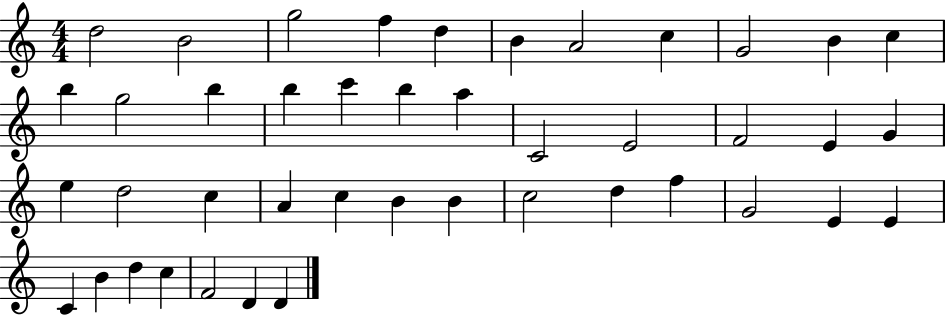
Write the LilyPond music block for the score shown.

{
  \clef treble
  \numericTimeSignature
  \time 4/4
  \key c \major
  d''2 b'2 | g''2 f''4 d''4 | b'4 a'2 c''4 | g'2 b'4 c''4 | \break b''4 g''2 b''4 | b''4 c'''4 b''4 a''4 | c'2 e'2 | f'2 e'4 g'4 | \break e''4 d''2 c''4 | a'4 c''4 b'4 b'4 | c''2 d''4 f''4 | g'2 e'4 e'4 | \break c'4 b'4 d''4 c''4 | f'2 d'4 d'4 | \bar "|."
}